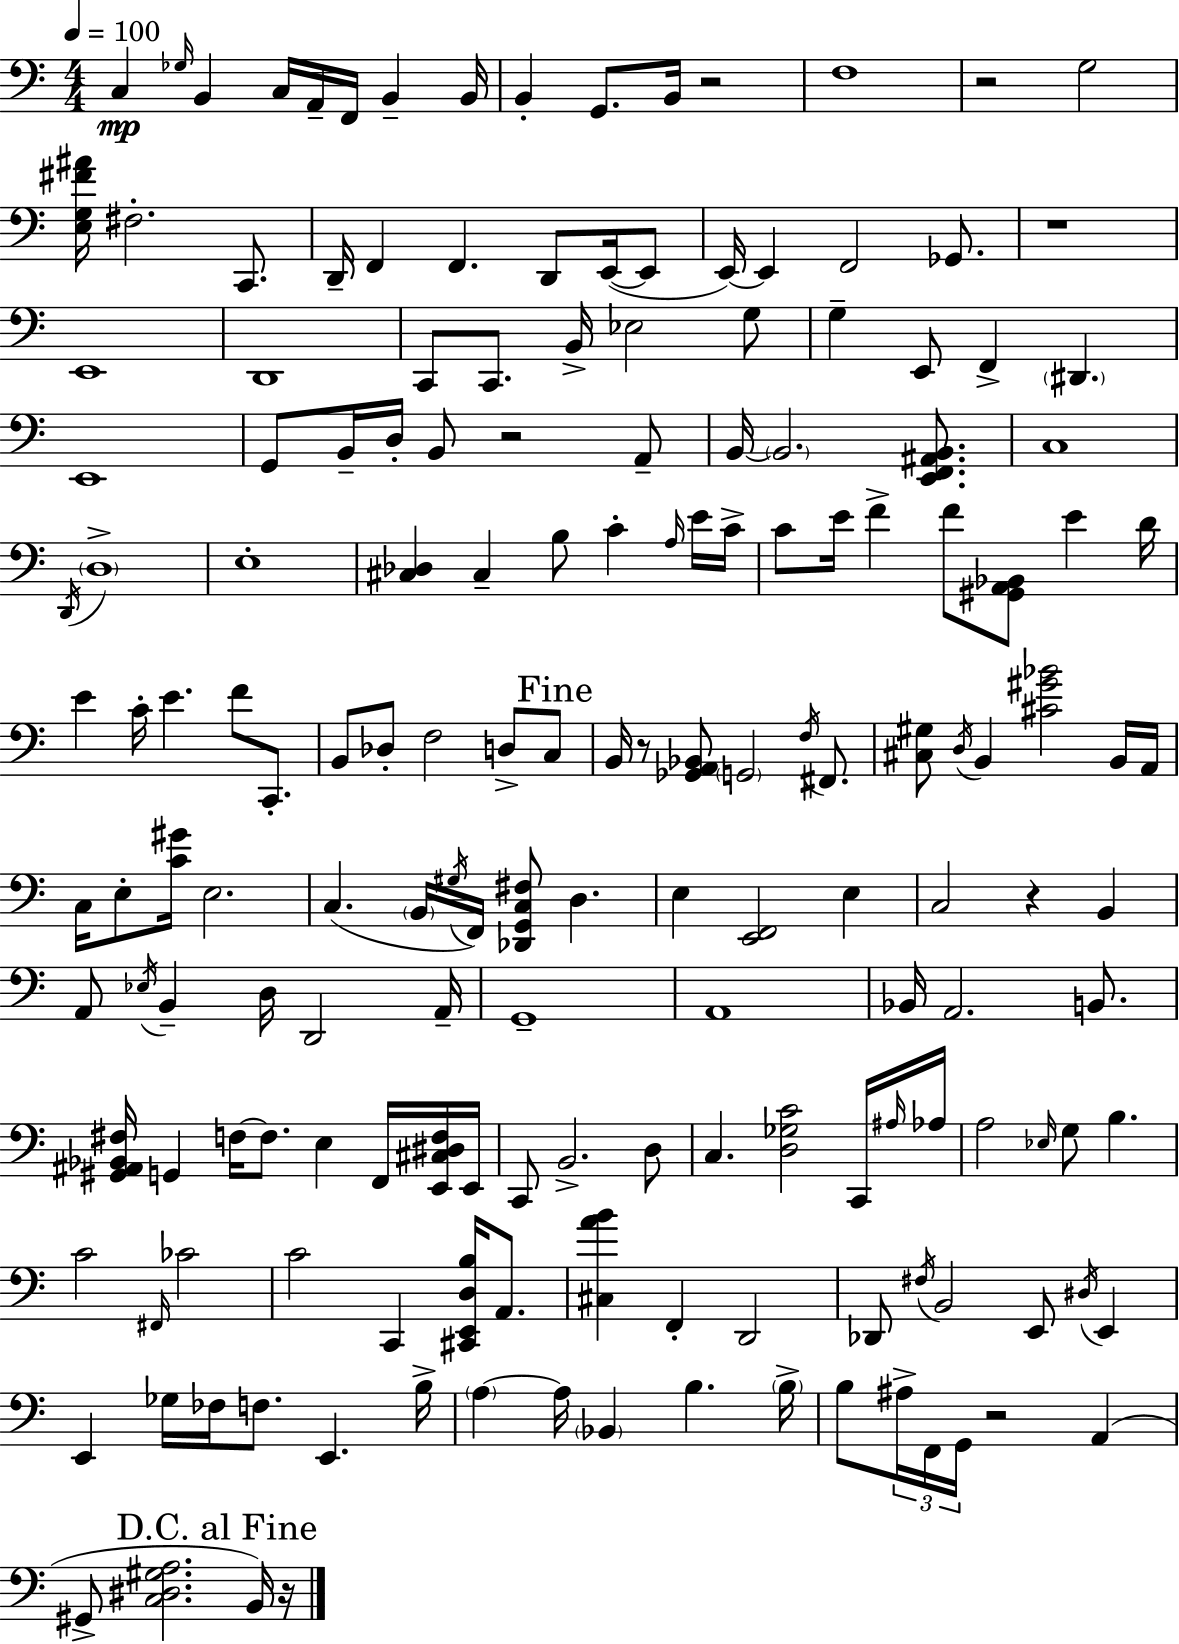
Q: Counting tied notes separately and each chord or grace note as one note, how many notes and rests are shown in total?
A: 174